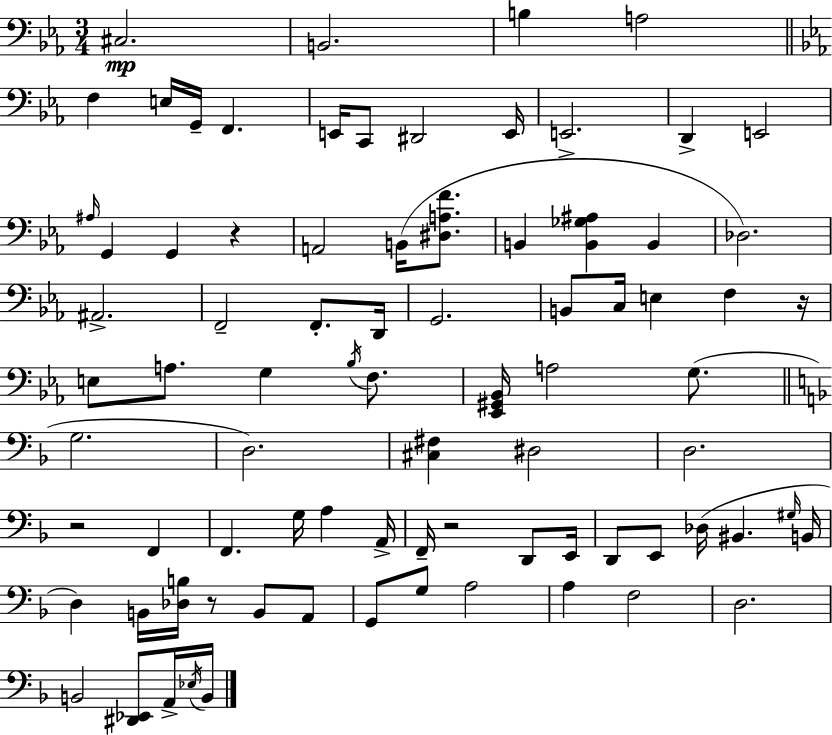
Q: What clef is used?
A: bass